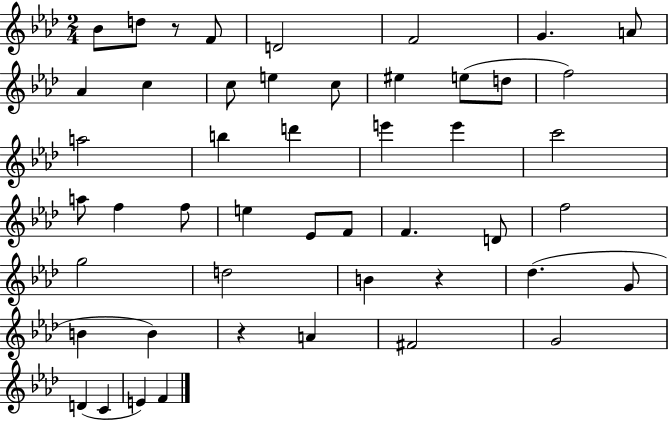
X:1
T:
M:2/4
L:1/8
K:Ab
B =d z F | =D4 | F4 | G3 =A |
A2 c2 | c =e2 c | ^e2 (=e =d | f4) |
=a4 | =b2 =d'2 | =e'2 =e'2 | c'4 |
=a f2 f | =e2 _E F | F3 =D | f4 |
g4 | =d4 | =B2 z2 | (d3 G |
=B2 =B2) | z2 =A2 | ^F4 | G4 |
(=D2 C2 | =E2) F2 |]